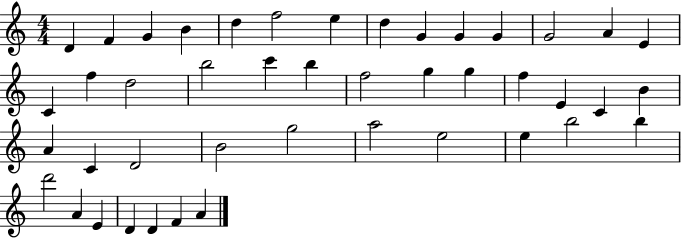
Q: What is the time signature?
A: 4/4